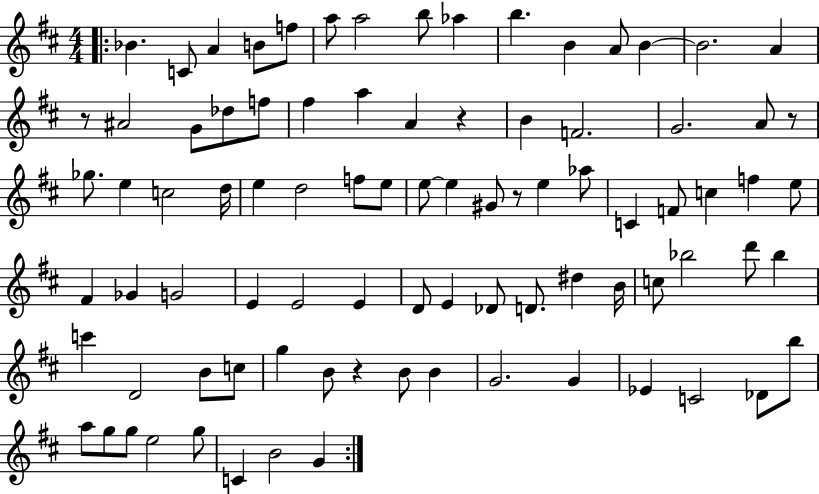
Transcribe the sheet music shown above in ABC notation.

X:1
T:
M:4/4
L:1/8
K:D
|: _B3 =C A2 =B =f | a a4 b _a2 | b3 B2 A B2- | B6 A2 |
z ^A4 G _d =f | f2 a2 A2 z2 | B2 =F6 | G6 A z |
_g3/2 e2 =c4 d/2 | e2 d4 =f e | e- e2 ^G z e2 _a | =C2 =F =c2 =f2 e |
F2 _G2 =G4 | E2 E4 E2 | D E2 _D =D3/2 ^d2 B/2 | =c _b4 d' _b2 |
=c'2 D4 B =c | g2 B z2 B B2 | G6 G2 | _E2 =C4 _D b |
a g g e4 g | =C2 B4 G2 :|